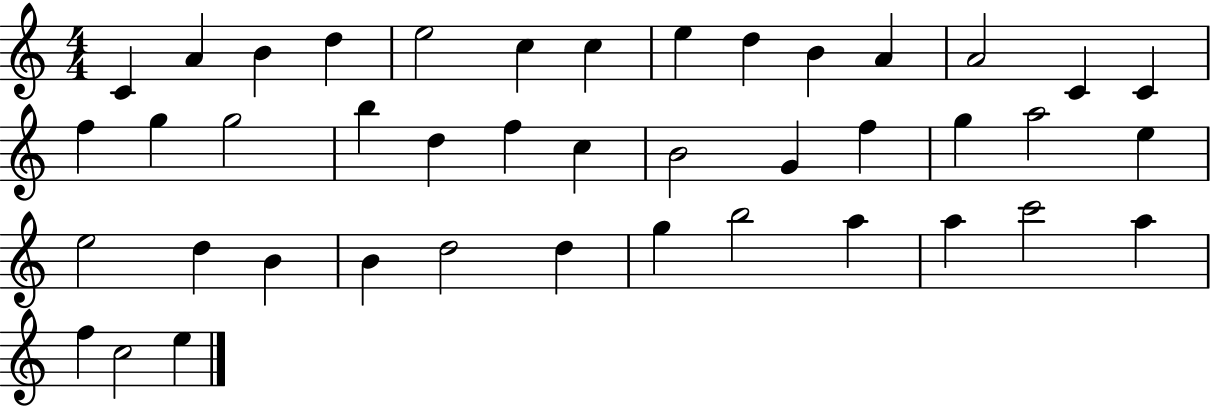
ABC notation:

X:1
T:
M:4/4
L:1/8
K:C
C2 A2 B2 d2 | e4 c2 c2 | e2 d2 B2 A2 | A4 C2 C2 |
f2 g2 g4 | b2 d2 f2 c2 | B4 G2 f2 | g2 a4 e2 |
e4 d2 B2 | B2 d4 d2 | g2 b4 a2 | a2 c'4 a2 |
f2 c4 e2 |]